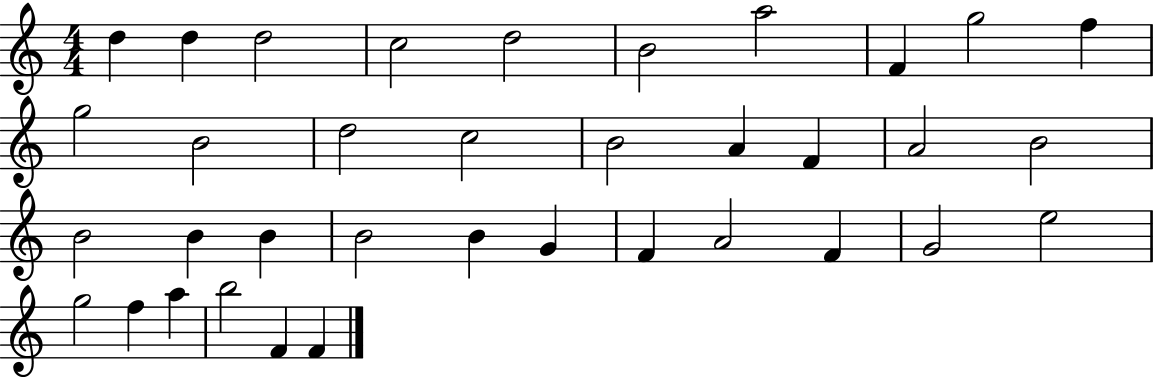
X:1
T:
M:4/4
L:1/8
K:C
d2 d2 d4 | c4 d4 | B4 a4 | F2 g4 f2 |
g4 B4 | d4 c4 | B4 A2 F2 | A4 B4 |
B4 B2 B2 | B4 B2 G2 | F2 A4 F2 | G4 e4 |
g4 f2 a2 | b4 F2 F2 |]